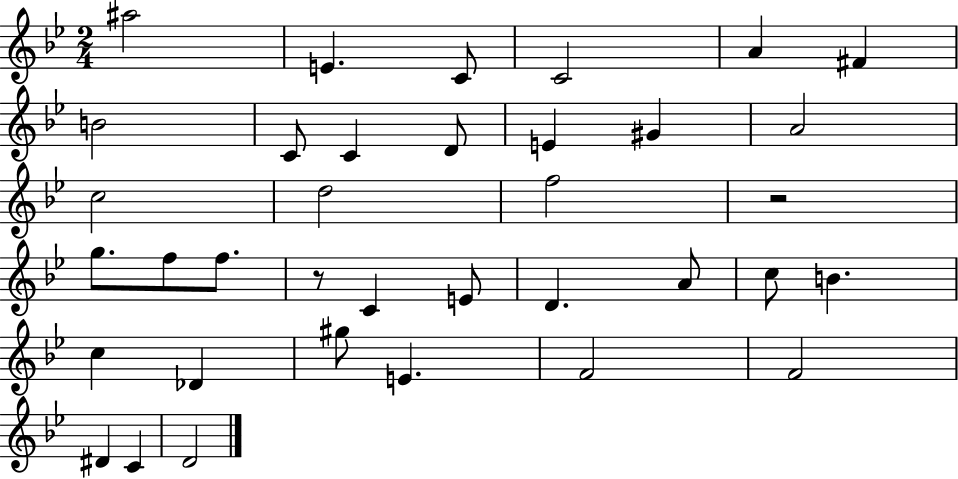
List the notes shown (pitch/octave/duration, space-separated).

A#5/h E4/q. C4/e C4/h A4/q F#4/q B4/h C4/e C4/q D4/e E4/q G#4/q A4/h C5/h D5/h F5/h R/h G5/e. F5/e F5/e. R/e C4/q E4/e D4/q. A4/e C5/e B4/q. C5/q Db4/q G#5/e E4/q. F4/h F4/h D#4/q C4/q D4/h